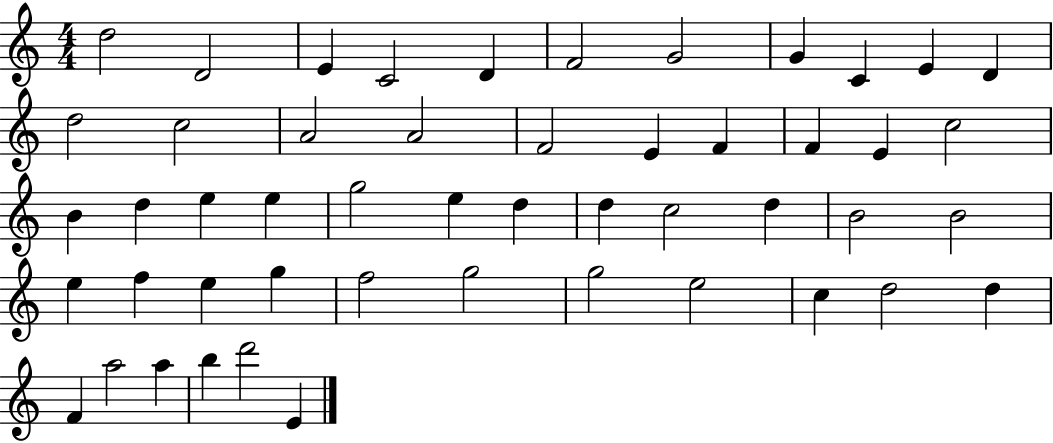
{
  \clef treble
  \numericTimeSignature
  \time 4/4
  \key c \major
  d''2 d'2 | e'4 c'2 d'4 | f'2 g'2 | g'4 c'4 e'4 d'4 | \break d''2 c''2 | a'2 a'2 | f'2 e'4 f'4 | f'4 e'4 c''2 | \break b'4 d''4 e''4 e''4 | g''2 e''4 d''4 | d''4 c''2 d''4 | b'2 b'2 | \break e''4 f''4 e''4 g''4 | f''2 g''2 | g''2 e''2 | c''4 d''2 d''4 | \break f'4 a''2 a''4 | b''4 d'''2 e'4 | \bar "|."
}